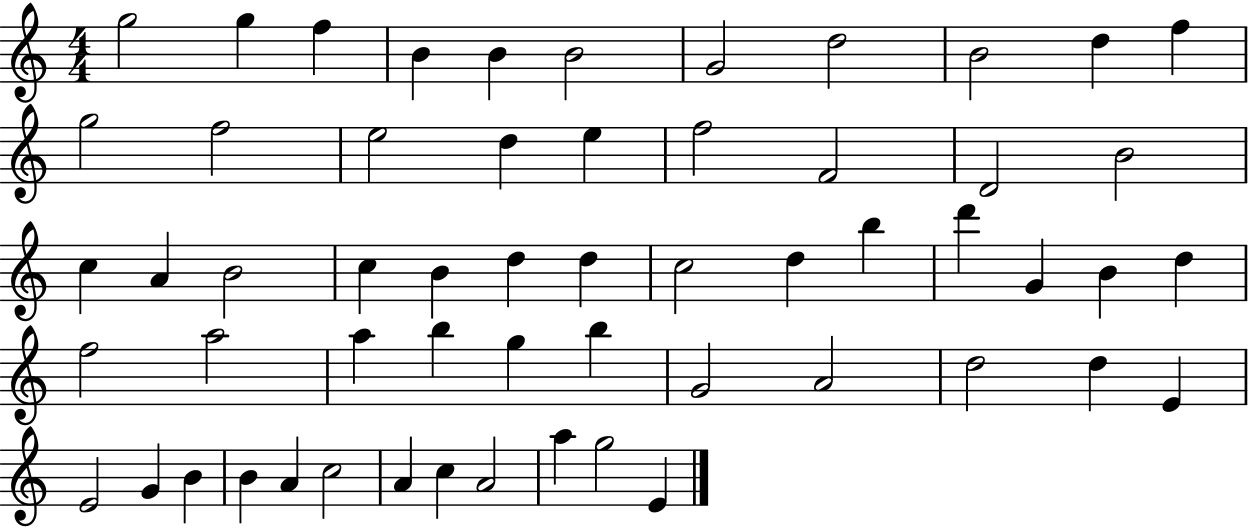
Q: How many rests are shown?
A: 0